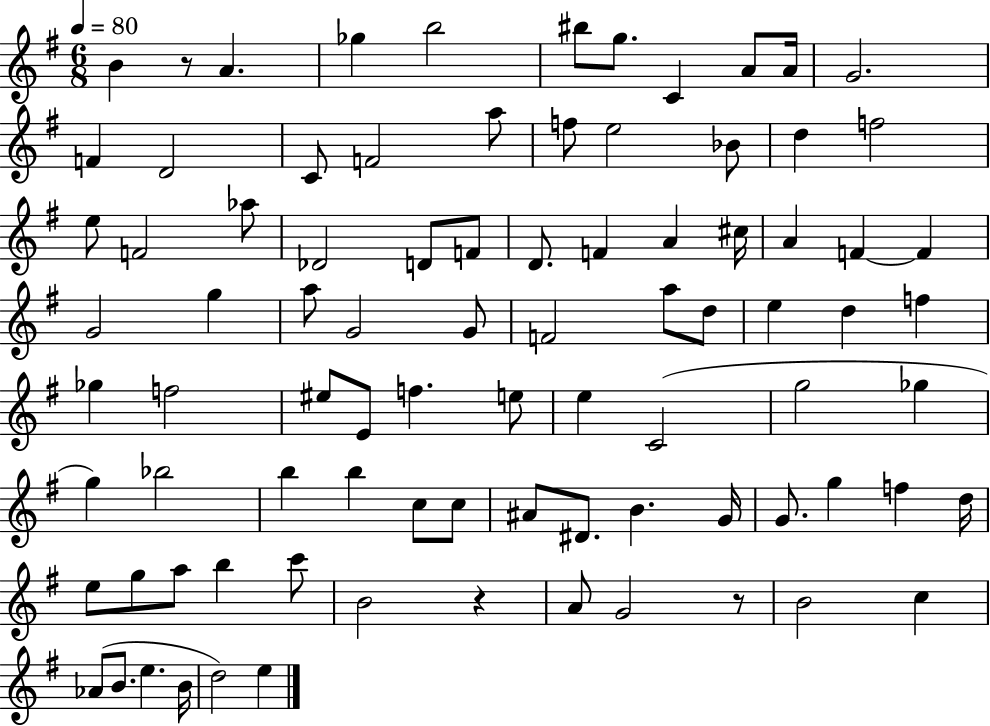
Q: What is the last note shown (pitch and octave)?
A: E5